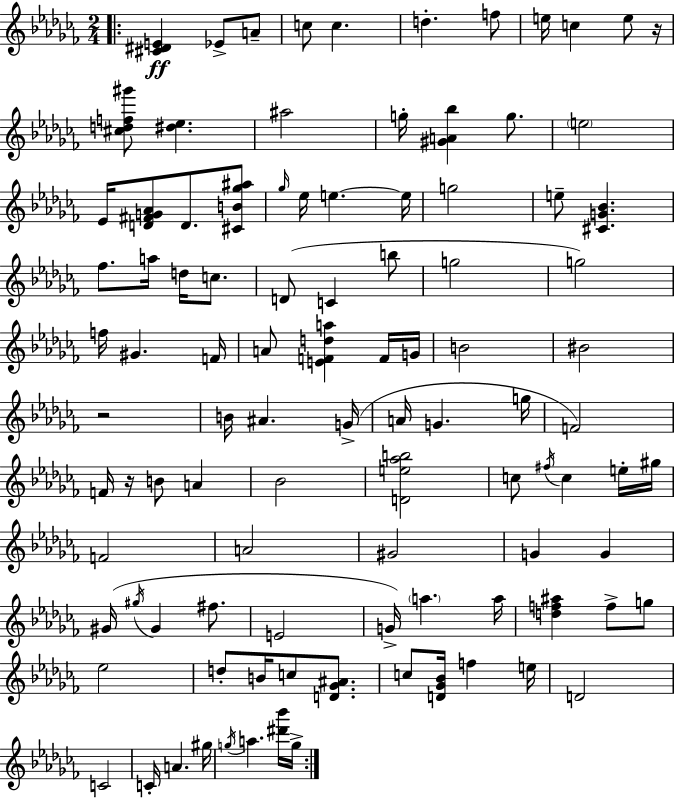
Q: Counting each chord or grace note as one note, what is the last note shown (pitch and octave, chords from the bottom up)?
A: G5